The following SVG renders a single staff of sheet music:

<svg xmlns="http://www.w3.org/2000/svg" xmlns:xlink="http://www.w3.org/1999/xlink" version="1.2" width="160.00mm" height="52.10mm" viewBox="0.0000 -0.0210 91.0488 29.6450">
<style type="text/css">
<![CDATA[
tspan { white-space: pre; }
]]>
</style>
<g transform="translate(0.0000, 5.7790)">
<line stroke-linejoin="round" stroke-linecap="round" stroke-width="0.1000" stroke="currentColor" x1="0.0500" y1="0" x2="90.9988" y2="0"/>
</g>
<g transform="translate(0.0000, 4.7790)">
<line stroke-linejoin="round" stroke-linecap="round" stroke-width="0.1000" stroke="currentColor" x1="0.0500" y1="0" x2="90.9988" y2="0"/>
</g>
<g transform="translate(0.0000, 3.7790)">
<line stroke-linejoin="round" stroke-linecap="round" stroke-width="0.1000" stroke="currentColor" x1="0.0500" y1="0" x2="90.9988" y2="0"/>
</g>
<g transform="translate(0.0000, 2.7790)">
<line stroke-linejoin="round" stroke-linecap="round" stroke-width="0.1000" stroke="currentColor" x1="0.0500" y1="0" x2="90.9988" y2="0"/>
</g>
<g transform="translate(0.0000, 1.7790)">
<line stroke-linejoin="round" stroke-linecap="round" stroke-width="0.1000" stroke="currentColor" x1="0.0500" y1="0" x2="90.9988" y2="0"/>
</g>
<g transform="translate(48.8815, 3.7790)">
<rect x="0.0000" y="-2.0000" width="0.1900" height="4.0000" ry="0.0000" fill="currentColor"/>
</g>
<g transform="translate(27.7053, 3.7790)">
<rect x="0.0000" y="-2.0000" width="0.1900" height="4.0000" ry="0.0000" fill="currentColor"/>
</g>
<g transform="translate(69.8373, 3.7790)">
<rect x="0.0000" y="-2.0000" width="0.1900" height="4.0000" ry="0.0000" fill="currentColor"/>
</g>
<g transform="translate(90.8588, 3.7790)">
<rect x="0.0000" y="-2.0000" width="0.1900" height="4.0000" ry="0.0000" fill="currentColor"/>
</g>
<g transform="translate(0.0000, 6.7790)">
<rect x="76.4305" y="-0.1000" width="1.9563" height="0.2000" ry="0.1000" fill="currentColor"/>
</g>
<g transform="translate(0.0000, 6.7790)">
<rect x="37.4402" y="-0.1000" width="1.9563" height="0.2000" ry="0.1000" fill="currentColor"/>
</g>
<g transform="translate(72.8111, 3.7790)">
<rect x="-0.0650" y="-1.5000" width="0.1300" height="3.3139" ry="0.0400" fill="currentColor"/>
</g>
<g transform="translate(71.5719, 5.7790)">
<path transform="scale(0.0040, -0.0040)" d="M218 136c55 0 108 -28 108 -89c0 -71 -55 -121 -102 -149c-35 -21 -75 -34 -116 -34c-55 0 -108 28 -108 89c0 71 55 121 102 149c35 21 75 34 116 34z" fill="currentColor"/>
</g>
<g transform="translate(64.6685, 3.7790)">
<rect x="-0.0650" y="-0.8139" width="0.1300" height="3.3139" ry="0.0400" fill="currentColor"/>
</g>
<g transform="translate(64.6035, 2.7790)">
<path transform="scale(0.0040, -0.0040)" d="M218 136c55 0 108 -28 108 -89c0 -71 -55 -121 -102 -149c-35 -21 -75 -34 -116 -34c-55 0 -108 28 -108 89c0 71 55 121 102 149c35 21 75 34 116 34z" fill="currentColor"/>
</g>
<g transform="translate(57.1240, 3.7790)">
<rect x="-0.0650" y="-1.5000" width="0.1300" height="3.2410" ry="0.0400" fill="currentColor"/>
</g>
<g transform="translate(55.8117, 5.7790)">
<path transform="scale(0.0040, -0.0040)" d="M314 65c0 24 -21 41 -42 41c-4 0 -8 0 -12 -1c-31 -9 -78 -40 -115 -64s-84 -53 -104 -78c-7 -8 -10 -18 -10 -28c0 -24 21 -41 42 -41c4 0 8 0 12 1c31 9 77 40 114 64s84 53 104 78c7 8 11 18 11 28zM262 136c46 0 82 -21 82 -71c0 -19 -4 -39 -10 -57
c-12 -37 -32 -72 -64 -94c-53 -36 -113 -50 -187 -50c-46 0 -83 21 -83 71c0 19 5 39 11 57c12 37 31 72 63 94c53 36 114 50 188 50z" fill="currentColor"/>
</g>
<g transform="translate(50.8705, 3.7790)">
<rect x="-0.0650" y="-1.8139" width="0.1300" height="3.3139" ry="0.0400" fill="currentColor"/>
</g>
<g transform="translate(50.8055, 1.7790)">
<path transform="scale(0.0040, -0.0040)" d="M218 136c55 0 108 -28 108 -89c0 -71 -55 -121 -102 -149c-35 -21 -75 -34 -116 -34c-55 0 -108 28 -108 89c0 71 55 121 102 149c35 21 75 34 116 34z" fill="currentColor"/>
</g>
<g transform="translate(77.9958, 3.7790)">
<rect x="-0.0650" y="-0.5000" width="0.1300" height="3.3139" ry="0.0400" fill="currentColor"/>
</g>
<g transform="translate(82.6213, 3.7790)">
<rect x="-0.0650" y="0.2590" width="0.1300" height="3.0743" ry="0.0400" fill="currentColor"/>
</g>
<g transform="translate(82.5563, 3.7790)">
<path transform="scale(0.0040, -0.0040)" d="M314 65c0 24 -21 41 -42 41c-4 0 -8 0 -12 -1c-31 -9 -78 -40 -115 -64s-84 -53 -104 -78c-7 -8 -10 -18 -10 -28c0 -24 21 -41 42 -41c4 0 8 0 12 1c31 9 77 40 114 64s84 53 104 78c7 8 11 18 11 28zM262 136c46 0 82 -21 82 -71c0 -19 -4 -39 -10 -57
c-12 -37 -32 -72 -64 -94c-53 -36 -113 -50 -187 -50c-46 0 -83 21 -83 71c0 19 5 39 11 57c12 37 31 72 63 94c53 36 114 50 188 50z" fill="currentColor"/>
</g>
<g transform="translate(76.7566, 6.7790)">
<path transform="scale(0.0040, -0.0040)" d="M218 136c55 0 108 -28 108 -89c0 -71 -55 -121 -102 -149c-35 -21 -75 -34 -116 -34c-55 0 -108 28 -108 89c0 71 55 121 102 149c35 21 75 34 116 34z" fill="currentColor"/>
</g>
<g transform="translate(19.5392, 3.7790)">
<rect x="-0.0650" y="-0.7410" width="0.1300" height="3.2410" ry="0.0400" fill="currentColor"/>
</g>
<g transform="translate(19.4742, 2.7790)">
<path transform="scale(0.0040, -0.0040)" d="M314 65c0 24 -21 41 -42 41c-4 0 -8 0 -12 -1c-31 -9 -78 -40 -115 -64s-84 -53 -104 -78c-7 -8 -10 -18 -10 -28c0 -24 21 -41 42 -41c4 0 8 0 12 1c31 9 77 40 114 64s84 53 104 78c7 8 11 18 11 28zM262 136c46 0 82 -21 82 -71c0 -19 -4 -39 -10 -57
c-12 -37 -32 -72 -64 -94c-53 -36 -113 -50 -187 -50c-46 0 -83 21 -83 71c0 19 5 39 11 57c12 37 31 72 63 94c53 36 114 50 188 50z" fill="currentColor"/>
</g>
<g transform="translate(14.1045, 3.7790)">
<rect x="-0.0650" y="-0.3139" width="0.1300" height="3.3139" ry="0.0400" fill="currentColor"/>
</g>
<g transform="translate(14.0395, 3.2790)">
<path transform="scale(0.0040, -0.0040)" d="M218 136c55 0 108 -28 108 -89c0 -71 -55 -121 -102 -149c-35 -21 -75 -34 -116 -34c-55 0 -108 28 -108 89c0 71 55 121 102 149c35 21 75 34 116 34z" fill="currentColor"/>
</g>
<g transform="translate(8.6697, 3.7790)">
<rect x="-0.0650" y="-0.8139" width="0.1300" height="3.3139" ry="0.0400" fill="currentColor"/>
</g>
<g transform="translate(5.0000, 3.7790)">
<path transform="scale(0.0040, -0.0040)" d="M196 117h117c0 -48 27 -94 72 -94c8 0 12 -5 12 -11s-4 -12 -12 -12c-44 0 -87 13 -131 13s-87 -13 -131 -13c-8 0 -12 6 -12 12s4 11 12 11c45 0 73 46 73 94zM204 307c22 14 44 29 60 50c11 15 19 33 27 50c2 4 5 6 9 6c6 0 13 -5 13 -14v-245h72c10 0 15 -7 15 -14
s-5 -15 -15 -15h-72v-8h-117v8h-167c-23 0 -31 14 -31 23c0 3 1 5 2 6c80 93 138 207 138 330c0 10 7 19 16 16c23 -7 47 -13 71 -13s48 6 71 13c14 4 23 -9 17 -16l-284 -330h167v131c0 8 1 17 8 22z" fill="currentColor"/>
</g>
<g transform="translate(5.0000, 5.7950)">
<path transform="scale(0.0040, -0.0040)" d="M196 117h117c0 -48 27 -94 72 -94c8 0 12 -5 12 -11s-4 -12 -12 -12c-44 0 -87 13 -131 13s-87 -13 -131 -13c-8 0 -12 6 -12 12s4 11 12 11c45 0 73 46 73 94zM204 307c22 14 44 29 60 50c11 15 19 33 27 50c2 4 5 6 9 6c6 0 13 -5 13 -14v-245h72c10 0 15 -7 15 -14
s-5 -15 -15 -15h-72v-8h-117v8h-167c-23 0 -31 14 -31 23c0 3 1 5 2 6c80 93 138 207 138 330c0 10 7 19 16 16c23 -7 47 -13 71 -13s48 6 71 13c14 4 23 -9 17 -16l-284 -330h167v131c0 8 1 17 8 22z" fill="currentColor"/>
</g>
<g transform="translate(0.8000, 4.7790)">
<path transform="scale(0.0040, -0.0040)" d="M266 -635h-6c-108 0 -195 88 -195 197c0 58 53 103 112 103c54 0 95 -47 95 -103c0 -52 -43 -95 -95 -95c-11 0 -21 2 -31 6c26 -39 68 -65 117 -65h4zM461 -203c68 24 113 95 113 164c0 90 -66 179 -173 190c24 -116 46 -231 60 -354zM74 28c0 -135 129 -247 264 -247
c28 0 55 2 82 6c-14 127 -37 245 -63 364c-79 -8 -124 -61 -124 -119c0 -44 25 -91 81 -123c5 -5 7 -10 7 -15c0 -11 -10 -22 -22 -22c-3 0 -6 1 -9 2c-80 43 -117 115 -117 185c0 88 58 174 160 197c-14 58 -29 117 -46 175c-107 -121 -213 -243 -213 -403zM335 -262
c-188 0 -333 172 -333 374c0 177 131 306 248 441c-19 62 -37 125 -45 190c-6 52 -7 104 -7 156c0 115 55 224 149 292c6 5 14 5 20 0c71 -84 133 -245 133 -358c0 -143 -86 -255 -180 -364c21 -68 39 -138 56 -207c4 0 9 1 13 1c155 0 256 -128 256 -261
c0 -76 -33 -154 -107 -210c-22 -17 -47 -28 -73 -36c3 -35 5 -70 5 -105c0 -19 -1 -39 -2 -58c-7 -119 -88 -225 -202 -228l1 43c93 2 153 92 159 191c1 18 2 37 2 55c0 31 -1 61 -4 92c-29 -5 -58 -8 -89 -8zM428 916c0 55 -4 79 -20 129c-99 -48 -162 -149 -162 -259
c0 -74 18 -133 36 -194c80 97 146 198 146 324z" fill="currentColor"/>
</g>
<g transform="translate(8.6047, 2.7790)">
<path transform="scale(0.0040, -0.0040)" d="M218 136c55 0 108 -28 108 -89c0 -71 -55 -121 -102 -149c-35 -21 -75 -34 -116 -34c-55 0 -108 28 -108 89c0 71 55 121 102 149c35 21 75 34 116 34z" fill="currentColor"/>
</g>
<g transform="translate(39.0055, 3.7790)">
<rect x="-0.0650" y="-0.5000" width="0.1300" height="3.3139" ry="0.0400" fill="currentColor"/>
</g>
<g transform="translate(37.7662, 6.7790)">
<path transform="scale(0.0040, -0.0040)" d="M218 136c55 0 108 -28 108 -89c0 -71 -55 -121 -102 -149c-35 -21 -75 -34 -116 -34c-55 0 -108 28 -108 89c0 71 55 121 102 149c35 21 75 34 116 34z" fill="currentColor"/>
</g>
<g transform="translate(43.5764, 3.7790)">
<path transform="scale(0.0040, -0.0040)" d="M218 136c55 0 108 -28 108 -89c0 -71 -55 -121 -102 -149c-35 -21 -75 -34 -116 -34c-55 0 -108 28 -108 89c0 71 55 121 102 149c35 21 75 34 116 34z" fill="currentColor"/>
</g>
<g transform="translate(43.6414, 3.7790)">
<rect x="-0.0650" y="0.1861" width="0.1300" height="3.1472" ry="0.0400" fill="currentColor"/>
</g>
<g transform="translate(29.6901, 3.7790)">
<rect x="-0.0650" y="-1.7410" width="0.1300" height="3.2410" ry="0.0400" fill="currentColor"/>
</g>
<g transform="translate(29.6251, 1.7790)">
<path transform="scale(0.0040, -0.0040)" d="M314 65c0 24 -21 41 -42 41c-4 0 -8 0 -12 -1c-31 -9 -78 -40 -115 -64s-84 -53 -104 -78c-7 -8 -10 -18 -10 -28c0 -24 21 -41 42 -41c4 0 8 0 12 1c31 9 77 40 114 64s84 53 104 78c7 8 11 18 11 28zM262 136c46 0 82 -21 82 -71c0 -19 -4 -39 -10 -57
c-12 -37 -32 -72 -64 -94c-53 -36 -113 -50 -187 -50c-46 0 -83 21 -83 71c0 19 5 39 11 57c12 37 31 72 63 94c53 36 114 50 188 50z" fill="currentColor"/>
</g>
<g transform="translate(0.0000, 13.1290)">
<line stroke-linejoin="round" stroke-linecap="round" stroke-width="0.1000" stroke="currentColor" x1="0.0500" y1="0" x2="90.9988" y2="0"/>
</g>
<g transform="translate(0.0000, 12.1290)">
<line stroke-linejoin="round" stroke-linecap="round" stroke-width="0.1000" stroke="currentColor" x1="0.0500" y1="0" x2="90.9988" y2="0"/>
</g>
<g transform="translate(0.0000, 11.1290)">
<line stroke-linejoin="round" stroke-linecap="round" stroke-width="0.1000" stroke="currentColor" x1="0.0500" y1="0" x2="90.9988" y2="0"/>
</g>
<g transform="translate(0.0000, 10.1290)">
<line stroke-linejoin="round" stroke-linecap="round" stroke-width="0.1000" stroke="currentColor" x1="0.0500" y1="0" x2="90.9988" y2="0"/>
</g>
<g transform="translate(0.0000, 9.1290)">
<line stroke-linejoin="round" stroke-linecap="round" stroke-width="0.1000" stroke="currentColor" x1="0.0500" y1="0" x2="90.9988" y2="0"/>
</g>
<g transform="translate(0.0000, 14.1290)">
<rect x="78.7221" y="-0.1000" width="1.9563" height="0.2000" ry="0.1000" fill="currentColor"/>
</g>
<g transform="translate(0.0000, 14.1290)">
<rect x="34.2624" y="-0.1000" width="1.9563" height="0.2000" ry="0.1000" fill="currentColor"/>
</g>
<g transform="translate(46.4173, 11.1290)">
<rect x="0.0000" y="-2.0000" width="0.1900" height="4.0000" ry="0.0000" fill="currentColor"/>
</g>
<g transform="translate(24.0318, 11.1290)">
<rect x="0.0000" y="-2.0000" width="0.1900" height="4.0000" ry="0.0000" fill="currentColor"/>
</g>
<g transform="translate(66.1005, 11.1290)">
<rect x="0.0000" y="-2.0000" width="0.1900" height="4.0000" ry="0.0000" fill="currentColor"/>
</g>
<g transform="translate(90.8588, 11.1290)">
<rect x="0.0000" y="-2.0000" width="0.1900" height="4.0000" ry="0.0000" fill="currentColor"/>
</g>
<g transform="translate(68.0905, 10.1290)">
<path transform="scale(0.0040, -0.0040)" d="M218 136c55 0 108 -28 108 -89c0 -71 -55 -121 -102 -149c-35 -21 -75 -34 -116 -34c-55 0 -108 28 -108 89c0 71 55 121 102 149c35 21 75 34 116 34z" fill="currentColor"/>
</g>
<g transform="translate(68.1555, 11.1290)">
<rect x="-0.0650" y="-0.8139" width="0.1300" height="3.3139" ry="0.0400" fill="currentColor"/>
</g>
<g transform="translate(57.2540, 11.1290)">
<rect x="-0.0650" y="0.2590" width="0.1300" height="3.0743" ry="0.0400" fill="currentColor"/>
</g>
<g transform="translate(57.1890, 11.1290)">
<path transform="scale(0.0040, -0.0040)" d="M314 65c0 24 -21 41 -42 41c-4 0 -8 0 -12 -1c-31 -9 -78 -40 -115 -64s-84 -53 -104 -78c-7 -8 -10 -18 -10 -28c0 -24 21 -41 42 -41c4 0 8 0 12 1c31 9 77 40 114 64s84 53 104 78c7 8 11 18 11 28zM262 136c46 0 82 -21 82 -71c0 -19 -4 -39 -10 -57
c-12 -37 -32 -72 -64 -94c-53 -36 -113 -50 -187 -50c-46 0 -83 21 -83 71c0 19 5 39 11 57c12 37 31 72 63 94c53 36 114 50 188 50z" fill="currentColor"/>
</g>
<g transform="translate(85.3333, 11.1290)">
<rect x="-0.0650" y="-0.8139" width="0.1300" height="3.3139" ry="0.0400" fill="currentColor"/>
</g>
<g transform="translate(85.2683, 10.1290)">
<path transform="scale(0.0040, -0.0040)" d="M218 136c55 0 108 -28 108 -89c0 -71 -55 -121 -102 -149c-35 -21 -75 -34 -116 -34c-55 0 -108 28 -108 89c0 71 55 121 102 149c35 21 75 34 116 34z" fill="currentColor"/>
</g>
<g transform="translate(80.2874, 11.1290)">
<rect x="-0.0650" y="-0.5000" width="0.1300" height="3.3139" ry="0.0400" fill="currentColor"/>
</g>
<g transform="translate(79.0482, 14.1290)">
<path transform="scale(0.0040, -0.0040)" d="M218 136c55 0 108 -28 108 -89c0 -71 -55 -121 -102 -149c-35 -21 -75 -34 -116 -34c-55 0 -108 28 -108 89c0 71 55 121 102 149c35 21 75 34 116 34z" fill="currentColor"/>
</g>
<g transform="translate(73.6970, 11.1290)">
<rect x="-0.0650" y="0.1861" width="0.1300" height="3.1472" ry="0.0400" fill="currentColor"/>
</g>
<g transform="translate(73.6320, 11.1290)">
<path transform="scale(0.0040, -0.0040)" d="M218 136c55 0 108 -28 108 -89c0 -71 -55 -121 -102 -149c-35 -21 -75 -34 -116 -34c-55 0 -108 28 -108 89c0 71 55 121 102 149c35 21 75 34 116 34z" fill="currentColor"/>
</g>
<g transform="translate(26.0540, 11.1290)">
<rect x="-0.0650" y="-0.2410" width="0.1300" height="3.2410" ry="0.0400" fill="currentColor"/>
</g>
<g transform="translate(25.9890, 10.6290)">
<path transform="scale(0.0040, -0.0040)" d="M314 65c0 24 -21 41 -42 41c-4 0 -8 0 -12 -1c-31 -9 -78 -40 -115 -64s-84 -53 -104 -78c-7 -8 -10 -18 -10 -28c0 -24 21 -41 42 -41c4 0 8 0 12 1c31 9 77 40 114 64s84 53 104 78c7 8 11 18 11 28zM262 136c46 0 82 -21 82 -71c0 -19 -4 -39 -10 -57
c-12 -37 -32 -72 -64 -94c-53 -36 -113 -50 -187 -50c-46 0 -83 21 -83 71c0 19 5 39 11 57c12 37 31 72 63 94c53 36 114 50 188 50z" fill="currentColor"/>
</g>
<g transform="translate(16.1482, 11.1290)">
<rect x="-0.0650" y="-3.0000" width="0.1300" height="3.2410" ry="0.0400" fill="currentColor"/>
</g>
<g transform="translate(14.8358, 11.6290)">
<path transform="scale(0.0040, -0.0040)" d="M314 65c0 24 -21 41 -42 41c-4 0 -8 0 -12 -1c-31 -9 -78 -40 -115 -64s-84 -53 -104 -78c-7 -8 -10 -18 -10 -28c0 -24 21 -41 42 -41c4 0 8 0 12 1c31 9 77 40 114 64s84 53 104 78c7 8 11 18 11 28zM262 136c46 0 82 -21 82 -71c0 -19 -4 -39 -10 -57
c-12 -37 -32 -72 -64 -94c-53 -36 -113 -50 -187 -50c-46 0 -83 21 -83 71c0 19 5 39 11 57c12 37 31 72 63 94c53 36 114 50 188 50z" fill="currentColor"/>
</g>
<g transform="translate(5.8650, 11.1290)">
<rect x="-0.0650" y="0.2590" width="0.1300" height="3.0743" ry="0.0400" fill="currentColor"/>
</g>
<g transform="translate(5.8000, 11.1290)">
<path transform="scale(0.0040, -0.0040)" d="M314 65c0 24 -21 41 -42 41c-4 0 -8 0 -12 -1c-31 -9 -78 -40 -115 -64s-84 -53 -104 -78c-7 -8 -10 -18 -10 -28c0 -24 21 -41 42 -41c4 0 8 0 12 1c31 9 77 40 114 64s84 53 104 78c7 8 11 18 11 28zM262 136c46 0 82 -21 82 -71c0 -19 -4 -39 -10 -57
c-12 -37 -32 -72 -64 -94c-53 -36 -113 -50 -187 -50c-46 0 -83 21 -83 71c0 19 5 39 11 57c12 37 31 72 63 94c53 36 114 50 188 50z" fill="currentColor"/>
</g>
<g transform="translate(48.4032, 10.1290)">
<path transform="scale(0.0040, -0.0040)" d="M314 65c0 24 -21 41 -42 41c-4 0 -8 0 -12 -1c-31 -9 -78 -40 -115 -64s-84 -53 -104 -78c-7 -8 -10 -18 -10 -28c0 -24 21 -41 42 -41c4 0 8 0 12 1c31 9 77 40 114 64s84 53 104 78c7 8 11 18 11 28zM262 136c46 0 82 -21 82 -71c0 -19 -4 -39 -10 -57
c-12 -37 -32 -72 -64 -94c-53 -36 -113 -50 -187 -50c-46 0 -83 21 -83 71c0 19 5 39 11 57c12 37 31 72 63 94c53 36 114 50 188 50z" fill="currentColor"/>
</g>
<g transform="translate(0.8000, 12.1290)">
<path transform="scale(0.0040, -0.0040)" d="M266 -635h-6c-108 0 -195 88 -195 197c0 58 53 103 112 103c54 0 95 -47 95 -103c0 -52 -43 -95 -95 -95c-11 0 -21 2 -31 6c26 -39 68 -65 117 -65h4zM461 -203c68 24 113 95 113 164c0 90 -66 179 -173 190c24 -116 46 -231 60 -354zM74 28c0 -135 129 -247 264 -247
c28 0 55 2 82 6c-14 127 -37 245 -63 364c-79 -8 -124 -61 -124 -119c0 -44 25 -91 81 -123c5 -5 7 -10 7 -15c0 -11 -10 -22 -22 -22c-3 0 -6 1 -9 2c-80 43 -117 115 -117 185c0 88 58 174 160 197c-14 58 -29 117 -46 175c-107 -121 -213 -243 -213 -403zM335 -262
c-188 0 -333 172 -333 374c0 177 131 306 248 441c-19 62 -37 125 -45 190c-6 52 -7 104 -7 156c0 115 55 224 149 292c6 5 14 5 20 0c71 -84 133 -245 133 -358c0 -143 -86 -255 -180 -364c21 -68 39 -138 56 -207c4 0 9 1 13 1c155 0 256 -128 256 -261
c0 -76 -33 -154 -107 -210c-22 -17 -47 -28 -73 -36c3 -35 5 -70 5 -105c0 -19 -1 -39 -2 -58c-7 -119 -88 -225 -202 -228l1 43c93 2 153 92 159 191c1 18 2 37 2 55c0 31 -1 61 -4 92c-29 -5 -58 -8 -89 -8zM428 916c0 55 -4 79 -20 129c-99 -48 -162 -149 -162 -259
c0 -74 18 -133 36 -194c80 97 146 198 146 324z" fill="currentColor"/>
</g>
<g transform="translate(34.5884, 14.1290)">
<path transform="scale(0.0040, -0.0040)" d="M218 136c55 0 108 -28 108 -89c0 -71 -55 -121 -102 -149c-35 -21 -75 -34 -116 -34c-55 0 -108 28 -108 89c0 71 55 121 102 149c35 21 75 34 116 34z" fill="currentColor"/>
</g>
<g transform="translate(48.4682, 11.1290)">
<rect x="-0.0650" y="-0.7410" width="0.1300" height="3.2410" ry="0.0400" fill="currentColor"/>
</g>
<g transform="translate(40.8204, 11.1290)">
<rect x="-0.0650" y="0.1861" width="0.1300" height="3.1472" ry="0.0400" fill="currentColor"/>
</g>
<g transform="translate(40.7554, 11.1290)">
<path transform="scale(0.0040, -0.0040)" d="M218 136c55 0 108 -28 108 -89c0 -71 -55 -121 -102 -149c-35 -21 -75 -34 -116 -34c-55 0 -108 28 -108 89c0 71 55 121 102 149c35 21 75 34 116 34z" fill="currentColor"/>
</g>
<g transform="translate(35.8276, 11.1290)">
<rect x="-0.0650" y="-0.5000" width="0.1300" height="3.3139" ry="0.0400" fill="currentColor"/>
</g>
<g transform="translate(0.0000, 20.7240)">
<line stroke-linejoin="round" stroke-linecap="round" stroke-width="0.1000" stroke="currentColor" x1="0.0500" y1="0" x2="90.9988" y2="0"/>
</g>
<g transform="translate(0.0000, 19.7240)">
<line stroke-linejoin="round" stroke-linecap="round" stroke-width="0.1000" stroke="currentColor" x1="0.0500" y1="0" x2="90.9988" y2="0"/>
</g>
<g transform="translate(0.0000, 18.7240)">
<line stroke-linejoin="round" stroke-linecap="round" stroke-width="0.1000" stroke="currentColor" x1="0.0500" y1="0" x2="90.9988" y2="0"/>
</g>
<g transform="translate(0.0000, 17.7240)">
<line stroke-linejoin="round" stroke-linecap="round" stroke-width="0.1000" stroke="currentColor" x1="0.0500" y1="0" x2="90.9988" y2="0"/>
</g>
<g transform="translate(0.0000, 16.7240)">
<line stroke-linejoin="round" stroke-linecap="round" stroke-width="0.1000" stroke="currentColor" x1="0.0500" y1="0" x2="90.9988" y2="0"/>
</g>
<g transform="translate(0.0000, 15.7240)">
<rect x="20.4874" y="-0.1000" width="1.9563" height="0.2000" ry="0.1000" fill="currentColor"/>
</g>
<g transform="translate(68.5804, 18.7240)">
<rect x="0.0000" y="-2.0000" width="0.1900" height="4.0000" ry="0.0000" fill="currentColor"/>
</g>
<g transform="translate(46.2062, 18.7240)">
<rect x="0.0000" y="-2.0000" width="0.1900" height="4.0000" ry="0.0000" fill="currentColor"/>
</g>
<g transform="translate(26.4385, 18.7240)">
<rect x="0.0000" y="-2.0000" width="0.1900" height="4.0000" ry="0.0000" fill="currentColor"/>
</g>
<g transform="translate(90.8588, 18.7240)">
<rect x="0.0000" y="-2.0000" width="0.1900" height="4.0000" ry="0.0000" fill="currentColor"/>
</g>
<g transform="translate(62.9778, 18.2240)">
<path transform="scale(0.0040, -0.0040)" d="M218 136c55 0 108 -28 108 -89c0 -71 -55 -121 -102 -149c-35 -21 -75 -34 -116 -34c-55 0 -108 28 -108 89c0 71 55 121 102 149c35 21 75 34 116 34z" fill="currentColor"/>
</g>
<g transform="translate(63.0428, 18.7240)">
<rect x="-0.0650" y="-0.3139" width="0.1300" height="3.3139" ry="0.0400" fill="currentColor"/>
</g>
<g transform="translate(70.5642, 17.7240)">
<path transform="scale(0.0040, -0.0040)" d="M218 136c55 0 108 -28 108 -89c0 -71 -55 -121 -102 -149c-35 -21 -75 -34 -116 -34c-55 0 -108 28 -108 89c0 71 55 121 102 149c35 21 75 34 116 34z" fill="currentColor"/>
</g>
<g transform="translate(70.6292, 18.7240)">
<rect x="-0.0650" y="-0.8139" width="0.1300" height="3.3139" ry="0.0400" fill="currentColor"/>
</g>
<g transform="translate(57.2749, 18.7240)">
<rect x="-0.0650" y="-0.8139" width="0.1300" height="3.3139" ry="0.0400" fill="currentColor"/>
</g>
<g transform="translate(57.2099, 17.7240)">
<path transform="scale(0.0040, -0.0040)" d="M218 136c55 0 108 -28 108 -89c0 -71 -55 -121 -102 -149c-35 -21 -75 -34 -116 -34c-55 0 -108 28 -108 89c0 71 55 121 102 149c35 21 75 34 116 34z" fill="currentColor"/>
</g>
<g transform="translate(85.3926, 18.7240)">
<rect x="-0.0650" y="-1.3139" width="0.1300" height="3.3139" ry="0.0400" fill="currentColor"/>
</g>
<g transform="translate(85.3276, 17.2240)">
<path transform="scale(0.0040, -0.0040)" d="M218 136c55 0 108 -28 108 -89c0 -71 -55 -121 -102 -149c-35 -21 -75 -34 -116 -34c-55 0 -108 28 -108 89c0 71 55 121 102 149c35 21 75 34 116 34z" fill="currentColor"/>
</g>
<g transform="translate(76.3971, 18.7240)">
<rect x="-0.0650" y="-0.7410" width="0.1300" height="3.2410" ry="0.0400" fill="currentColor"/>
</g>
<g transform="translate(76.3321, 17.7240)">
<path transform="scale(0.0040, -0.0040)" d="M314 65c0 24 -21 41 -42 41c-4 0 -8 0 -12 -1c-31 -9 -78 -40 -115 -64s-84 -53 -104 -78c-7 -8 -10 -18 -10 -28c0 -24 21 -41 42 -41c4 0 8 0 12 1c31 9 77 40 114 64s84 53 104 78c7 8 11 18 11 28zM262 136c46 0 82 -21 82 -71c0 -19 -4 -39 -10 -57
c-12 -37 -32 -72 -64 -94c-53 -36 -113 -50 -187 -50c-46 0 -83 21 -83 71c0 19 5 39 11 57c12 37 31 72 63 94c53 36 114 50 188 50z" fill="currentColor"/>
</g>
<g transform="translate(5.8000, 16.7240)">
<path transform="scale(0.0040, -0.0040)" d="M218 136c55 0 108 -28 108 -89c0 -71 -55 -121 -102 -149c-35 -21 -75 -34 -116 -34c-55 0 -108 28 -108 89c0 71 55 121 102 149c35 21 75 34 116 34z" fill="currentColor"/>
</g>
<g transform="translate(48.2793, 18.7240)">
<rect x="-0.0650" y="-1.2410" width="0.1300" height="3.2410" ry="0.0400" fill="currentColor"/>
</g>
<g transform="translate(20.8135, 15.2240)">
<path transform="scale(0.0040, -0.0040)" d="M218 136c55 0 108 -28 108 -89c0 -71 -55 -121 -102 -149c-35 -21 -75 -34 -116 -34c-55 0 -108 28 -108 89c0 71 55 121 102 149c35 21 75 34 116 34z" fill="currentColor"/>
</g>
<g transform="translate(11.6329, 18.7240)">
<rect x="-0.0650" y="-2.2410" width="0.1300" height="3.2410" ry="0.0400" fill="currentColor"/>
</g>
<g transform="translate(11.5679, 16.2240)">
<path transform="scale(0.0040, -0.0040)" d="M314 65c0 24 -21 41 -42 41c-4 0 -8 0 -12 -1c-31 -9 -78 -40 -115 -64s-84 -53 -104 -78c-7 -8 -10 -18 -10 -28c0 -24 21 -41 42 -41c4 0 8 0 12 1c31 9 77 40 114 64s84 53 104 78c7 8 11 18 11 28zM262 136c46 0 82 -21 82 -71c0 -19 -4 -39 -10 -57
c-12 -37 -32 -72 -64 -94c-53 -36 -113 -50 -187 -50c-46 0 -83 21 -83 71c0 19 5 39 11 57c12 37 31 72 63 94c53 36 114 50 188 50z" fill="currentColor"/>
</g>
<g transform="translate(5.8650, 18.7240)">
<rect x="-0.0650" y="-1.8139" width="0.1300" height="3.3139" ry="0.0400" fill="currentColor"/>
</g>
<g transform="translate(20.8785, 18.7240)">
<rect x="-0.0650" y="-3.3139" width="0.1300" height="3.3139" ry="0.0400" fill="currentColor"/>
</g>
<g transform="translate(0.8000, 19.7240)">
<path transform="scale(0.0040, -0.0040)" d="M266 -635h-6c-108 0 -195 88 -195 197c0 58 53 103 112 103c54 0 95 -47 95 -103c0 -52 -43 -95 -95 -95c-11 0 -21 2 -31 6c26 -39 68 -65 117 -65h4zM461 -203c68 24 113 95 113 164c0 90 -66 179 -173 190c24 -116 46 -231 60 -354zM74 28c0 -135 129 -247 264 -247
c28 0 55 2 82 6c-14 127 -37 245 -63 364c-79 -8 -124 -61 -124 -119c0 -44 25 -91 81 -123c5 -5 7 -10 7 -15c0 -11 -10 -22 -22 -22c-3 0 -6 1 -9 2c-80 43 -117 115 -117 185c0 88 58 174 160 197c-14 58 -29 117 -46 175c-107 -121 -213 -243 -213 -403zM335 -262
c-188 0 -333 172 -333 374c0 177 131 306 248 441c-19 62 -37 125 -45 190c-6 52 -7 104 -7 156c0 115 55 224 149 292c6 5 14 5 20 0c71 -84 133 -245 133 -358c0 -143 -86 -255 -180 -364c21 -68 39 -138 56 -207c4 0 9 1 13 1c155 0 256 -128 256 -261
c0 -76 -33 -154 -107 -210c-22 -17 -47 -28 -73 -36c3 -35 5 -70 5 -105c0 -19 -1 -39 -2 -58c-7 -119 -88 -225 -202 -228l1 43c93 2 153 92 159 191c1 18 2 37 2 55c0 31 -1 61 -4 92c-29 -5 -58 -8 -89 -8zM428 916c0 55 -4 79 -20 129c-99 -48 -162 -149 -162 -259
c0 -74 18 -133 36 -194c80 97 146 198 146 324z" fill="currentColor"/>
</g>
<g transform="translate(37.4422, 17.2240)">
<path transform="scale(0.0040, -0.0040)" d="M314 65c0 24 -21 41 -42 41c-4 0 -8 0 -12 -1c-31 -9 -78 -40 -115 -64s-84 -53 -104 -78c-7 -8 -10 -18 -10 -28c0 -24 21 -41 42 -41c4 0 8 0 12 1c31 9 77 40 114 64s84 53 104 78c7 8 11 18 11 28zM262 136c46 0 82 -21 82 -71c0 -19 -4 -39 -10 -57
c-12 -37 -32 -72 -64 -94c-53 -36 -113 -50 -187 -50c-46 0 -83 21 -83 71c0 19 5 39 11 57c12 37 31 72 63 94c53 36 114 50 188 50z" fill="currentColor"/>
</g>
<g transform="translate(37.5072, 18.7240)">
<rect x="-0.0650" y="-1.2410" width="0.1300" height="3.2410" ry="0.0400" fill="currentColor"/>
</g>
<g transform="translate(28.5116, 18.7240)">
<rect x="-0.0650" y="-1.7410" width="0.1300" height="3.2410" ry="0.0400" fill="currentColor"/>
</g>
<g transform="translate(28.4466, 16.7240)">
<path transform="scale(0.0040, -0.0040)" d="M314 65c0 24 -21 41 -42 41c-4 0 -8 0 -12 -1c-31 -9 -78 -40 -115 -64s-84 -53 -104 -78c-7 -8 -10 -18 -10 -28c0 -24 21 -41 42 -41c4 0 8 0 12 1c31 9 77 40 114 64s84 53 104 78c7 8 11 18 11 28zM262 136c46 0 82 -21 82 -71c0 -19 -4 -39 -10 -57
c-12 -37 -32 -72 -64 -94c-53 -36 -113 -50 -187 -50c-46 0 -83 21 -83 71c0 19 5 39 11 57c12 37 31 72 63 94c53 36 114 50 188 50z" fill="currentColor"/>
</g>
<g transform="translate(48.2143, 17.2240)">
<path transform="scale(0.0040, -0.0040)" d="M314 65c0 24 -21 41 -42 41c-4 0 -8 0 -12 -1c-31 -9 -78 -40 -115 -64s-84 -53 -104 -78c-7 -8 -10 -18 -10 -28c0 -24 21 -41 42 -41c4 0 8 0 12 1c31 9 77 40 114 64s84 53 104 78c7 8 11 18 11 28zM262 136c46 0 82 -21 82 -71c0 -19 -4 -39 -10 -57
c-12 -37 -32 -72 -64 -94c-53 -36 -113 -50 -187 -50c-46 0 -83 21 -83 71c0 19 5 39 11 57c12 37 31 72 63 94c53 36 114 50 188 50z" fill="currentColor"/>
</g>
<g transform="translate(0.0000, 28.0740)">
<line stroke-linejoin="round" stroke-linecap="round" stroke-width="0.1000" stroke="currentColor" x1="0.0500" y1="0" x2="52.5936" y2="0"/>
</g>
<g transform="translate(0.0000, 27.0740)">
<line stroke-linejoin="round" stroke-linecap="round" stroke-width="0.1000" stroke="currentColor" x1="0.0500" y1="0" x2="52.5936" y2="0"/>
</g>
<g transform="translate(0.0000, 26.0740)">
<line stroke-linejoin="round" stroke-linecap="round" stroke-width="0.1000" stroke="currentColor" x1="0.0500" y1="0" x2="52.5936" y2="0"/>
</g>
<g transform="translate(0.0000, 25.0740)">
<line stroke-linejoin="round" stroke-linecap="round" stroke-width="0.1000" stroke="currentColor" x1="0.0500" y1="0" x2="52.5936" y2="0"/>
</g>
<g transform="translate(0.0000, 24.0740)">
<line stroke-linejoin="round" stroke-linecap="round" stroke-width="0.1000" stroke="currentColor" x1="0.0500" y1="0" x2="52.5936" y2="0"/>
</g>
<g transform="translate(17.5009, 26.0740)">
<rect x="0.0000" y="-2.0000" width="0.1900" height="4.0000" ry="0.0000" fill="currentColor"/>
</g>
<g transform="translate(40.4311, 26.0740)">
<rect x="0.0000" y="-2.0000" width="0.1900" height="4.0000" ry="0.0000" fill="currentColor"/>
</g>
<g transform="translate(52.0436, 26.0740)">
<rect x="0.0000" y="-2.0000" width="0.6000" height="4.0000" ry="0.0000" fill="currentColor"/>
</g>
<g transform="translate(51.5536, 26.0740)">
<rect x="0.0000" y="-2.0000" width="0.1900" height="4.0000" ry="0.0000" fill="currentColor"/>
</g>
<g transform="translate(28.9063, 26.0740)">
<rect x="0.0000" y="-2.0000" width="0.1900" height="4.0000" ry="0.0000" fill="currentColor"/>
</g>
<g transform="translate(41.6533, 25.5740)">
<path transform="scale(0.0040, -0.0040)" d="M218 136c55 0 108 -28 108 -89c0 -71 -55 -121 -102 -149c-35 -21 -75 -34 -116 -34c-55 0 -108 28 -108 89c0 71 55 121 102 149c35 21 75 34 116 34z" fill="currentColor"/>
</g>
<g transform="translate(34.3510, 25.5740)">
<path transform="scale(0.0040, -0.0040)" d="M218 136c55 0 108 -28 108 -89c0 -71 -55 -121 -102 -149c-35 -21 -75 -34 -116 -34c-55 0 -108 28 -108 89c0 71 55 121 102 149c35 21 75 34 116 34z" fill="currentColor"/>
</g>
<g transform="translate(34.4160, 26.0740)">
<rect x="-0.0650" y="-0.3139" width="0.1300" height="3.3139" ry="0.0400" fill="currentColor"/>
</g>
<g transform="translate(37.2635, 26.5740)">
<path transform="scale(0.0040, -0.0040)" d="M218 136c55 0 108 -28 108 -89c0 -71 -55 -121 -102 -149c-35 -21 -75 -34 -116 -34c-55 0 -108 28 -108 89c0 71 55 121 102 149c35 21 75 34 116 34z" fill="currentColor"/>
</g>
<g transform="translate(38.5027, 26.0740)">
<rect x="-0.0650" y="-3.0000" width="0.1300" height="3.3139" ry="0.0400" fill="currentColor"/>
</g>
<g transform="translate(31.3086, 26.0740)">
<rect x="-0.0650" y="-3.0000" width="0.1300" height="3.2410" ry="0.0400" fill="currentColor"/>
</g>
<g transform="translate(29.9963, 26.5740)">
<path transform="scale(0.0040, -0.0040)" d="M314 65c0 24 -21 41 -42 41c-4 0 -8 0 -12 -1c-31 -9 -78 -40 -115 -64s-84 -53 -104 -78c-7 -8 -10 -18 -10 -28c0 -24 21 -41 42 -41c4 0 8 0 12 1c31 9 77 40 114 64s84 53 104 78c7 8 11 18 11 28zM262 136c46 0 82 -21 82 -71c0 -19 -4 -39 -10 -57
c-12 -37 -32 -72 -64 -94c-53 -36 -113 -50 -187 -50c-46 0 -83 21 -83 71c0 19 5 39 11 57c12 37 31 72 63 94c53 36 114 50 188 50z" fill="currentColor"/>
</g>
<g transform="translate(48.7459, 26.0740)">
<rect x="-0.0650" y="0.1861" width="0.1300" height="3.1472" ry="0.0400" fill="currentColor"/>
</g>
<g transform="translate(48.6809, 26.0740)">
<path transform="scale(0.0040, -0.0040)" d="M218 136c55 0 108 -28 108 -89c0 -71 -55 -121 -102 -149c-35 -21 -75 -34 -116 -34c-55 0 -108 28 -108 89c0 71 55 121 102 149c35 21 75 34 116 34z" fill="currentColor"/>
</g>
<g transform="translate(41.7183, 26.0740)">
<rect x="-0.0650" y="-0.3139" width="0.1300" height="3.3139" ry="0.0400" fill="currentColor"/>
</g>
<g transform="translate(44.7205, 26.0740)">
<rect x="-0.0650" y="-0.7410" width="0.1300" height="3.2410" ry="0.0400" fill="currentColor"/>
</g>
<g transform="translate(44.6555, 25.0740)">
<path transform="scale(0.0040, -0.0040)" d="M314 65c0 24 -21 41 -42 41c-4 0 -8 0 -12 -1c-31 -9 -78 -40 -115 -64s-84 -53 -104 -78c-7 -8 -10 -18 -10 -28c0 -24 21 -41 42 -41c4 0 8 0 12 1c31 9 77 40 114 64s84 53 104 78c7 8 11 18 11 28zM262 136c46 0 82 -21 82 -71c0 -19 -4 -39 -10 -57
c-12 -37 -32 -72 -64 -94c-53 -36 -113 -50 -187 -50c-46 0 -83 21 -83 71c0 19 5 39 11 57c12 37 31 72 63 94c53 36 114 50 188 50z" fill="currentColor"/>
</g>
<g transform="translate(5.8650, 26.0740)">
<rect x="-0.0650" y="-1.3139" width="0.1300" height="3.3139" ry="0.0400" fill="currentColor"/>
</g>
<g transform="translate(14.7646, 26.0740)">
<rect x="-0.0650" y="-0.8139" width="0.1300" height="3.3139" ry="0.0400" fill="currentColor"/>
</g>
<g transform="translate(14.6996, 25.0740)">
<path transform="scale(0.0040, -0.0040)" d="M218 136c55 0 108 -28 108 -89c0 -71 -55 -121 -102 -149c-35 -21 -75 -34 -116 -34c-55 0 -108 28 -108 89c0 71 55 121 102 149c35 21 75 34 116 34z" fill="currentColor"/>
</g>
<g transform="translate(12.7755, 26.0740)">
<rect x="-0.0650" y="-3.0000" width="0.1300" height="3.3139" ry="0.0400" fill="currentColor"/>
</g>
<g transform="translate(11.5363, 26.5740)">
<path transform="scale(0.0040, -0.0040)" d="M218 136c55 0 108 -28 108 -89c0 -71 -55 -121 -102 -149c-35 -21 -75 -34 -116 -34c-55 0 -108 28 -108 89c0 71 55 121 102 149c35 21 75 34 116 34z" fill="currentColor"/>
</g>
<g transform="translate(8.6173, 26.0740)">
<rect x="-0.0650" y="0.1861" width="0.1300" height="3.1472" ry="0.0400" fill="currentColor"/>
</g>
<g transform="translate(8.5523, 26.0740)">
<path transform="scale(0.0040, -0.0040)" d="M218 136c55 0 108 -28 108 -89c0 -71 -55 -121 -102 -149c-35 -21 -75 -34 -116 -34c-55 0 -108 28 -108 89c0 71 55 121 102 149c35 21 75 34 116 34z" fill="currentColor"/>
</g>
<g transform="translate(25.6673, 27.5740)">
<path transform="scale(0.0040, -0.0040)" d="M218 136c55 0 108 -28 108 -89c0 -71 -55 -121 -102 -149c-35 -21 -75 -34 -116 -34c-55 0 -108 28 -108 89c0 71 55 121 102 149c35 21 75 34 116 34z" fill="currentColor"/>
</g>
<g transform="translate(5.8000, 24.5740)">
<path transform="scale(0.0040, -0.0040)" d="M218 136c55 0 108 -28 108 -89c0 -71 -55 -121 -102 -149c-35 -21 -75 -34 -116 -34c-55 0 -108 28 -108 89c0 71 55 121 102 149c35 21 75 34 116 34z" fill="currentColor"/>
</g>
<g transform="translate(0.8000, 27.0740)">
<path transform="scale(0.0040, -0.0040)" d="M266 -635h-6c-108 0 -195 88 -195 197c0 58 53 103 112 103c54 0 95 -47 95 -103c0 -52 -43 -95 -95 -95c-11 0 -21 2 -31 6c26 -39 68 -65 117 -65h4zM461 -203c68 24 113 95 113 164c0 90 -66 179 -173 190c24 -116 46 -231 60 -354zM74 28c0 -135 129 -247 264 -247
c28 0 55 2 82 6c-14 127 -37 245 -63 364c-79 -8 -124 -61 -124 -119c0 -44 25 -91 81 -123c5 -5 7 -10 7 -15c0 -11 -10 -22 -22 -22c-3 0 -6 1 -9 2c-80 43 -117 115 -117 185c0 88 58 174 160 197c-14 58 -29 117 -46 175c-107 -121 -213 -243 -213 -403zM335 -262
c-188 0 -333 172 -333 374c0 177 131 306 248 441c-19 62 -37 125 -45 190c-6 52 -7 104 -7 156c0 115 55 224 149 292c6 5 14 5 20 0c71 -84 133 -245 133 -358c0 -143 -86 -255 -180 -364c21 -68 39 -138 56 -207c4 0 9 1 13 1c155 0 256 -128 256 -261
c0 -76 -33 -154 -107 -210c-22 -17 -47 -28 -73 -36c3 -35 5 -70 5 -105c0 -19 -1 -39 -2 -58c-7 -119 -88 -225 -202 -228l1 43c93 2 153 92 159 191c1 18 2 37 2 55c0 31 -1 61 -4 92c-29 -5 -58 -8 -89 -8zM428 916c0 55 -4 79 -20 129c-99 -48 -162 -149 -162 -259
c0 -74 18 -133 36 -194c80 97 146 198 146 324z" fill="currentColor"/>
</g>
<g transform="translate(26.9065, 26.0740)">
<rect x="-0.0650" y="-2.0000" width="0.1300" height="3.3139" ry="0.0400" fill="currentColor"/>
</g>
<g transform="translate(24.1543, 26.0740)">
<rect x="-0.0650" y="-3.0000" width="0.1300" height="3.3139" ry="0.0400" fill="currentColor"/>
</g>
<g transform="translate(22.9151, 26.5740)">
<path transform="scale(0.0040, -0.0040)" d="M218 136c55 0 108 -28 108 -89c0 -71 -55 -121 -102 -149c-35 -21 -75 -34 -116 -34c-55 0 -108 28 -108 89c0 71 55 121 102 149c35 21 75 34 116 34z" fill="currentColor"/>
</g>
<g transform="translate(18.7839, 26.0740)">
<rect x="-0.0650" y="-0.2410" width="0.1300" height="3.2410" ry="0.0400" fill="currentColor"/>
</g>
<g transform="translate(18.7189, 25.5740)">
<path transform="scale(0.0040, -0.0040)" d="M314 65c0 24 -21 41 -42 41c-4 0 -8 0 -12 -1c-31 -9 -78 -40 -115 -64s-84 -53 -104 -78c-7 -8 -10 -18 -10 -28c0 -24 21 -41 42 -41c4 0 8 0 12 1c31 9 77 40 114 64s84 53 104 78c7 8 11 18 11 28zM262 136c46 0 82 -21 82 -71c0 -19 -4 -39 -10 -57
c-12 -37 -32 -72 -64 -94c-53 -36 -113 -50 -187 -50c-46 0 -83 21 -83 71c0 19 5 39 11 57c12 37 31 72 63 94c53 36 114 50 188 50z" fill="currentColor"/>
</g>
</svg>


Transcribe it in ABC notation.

X:1
T:
M:4/4
L:1/8
K:C
d2 c2 d4 | f4 C2 B2 | f2 E4 d2 | E2 C2 B4 |
B4 A4 | c4 C2 B2 | d4 B4 | d2 B2 C2 d2 |
f2 g4 b2 | f4 e4 | e4 d2 c2 | d2 d4 e2 |
e2 B2 A2 d2 | c4 A2 F2 | A4 c2 A2 | c2 d4 B2 |]